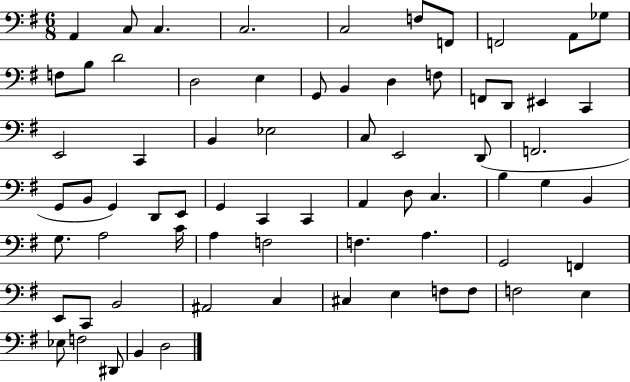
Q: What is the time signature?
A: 6/8